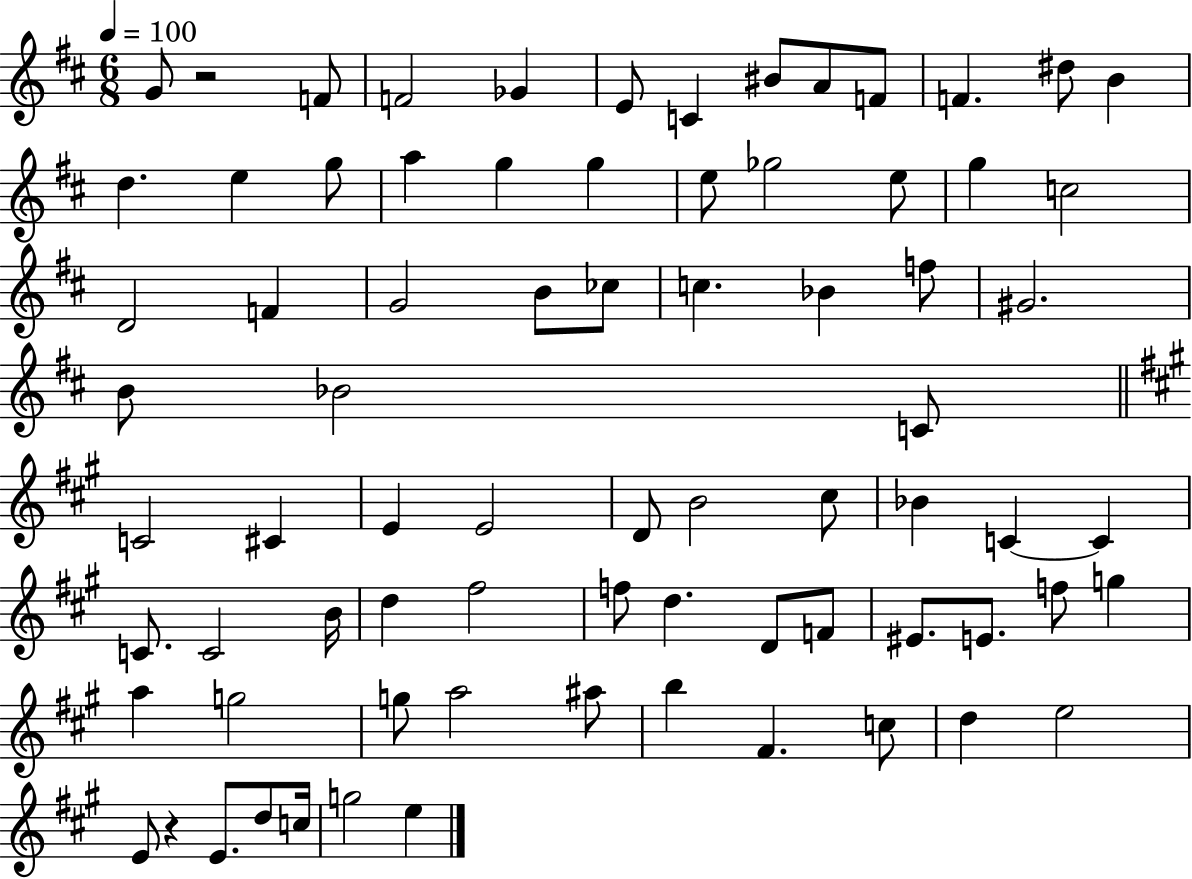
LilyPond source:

{
  \clef treble
  \numericTimeSignature
  \time 6/8
  \key d \major
  \tempo 4 = 100
  g'8 r2 f'8 | f'2 ges'4 | e'8 c'4 bis'8 a'8 f'8 | f'4. dis''8 b'4 | \break d''4. e''4 g''8 | a''4 g''4 g''4 | e''8 ges''2 e''8 | g''4 c''2 | \break d'2 f'4 | g'2 b'8 ces''8 | c''4. bes'4 f''8 | gis'2. | \break b'8 bes'2 c'8 | \bar "||" \break \key a \major c'2 cis'4 | e'4 e'2 | d'8 b'2 cis''8 | bes'4 c'4~ c'4 | \break c'8. c'2 b'16 | d''4 fis''2 | f''8 d''4. d'8 f'8 | eis'8. e'8. f''8 g''4 | \break a''4 g''2 | g''8 a''2 ais''8 | b''4 fis'4. c''8 | d''4 e''2 | \break e'8 r4 e'8. d''8 c''16 | g''2 e''4 | \bar "|."
}